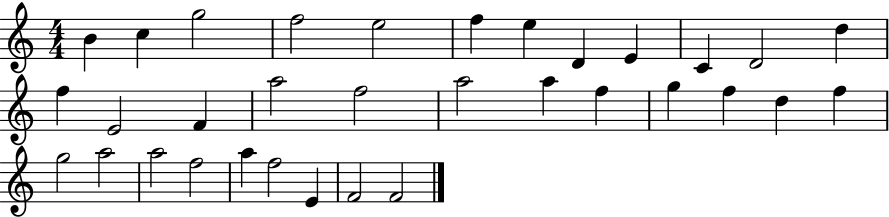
B4/q C5/q G5/h F5/h E5/h F5/q E5/q D4/q E4/q C4/q D4/h D5/q F5/q E4/h F4/q A5/h F5/h A5/h A5/q F5/q G5/q F5/q D5/q F5/q G5/h A5/h A5/h F5/h A5/q F5/h E4/q F4/h F4/h